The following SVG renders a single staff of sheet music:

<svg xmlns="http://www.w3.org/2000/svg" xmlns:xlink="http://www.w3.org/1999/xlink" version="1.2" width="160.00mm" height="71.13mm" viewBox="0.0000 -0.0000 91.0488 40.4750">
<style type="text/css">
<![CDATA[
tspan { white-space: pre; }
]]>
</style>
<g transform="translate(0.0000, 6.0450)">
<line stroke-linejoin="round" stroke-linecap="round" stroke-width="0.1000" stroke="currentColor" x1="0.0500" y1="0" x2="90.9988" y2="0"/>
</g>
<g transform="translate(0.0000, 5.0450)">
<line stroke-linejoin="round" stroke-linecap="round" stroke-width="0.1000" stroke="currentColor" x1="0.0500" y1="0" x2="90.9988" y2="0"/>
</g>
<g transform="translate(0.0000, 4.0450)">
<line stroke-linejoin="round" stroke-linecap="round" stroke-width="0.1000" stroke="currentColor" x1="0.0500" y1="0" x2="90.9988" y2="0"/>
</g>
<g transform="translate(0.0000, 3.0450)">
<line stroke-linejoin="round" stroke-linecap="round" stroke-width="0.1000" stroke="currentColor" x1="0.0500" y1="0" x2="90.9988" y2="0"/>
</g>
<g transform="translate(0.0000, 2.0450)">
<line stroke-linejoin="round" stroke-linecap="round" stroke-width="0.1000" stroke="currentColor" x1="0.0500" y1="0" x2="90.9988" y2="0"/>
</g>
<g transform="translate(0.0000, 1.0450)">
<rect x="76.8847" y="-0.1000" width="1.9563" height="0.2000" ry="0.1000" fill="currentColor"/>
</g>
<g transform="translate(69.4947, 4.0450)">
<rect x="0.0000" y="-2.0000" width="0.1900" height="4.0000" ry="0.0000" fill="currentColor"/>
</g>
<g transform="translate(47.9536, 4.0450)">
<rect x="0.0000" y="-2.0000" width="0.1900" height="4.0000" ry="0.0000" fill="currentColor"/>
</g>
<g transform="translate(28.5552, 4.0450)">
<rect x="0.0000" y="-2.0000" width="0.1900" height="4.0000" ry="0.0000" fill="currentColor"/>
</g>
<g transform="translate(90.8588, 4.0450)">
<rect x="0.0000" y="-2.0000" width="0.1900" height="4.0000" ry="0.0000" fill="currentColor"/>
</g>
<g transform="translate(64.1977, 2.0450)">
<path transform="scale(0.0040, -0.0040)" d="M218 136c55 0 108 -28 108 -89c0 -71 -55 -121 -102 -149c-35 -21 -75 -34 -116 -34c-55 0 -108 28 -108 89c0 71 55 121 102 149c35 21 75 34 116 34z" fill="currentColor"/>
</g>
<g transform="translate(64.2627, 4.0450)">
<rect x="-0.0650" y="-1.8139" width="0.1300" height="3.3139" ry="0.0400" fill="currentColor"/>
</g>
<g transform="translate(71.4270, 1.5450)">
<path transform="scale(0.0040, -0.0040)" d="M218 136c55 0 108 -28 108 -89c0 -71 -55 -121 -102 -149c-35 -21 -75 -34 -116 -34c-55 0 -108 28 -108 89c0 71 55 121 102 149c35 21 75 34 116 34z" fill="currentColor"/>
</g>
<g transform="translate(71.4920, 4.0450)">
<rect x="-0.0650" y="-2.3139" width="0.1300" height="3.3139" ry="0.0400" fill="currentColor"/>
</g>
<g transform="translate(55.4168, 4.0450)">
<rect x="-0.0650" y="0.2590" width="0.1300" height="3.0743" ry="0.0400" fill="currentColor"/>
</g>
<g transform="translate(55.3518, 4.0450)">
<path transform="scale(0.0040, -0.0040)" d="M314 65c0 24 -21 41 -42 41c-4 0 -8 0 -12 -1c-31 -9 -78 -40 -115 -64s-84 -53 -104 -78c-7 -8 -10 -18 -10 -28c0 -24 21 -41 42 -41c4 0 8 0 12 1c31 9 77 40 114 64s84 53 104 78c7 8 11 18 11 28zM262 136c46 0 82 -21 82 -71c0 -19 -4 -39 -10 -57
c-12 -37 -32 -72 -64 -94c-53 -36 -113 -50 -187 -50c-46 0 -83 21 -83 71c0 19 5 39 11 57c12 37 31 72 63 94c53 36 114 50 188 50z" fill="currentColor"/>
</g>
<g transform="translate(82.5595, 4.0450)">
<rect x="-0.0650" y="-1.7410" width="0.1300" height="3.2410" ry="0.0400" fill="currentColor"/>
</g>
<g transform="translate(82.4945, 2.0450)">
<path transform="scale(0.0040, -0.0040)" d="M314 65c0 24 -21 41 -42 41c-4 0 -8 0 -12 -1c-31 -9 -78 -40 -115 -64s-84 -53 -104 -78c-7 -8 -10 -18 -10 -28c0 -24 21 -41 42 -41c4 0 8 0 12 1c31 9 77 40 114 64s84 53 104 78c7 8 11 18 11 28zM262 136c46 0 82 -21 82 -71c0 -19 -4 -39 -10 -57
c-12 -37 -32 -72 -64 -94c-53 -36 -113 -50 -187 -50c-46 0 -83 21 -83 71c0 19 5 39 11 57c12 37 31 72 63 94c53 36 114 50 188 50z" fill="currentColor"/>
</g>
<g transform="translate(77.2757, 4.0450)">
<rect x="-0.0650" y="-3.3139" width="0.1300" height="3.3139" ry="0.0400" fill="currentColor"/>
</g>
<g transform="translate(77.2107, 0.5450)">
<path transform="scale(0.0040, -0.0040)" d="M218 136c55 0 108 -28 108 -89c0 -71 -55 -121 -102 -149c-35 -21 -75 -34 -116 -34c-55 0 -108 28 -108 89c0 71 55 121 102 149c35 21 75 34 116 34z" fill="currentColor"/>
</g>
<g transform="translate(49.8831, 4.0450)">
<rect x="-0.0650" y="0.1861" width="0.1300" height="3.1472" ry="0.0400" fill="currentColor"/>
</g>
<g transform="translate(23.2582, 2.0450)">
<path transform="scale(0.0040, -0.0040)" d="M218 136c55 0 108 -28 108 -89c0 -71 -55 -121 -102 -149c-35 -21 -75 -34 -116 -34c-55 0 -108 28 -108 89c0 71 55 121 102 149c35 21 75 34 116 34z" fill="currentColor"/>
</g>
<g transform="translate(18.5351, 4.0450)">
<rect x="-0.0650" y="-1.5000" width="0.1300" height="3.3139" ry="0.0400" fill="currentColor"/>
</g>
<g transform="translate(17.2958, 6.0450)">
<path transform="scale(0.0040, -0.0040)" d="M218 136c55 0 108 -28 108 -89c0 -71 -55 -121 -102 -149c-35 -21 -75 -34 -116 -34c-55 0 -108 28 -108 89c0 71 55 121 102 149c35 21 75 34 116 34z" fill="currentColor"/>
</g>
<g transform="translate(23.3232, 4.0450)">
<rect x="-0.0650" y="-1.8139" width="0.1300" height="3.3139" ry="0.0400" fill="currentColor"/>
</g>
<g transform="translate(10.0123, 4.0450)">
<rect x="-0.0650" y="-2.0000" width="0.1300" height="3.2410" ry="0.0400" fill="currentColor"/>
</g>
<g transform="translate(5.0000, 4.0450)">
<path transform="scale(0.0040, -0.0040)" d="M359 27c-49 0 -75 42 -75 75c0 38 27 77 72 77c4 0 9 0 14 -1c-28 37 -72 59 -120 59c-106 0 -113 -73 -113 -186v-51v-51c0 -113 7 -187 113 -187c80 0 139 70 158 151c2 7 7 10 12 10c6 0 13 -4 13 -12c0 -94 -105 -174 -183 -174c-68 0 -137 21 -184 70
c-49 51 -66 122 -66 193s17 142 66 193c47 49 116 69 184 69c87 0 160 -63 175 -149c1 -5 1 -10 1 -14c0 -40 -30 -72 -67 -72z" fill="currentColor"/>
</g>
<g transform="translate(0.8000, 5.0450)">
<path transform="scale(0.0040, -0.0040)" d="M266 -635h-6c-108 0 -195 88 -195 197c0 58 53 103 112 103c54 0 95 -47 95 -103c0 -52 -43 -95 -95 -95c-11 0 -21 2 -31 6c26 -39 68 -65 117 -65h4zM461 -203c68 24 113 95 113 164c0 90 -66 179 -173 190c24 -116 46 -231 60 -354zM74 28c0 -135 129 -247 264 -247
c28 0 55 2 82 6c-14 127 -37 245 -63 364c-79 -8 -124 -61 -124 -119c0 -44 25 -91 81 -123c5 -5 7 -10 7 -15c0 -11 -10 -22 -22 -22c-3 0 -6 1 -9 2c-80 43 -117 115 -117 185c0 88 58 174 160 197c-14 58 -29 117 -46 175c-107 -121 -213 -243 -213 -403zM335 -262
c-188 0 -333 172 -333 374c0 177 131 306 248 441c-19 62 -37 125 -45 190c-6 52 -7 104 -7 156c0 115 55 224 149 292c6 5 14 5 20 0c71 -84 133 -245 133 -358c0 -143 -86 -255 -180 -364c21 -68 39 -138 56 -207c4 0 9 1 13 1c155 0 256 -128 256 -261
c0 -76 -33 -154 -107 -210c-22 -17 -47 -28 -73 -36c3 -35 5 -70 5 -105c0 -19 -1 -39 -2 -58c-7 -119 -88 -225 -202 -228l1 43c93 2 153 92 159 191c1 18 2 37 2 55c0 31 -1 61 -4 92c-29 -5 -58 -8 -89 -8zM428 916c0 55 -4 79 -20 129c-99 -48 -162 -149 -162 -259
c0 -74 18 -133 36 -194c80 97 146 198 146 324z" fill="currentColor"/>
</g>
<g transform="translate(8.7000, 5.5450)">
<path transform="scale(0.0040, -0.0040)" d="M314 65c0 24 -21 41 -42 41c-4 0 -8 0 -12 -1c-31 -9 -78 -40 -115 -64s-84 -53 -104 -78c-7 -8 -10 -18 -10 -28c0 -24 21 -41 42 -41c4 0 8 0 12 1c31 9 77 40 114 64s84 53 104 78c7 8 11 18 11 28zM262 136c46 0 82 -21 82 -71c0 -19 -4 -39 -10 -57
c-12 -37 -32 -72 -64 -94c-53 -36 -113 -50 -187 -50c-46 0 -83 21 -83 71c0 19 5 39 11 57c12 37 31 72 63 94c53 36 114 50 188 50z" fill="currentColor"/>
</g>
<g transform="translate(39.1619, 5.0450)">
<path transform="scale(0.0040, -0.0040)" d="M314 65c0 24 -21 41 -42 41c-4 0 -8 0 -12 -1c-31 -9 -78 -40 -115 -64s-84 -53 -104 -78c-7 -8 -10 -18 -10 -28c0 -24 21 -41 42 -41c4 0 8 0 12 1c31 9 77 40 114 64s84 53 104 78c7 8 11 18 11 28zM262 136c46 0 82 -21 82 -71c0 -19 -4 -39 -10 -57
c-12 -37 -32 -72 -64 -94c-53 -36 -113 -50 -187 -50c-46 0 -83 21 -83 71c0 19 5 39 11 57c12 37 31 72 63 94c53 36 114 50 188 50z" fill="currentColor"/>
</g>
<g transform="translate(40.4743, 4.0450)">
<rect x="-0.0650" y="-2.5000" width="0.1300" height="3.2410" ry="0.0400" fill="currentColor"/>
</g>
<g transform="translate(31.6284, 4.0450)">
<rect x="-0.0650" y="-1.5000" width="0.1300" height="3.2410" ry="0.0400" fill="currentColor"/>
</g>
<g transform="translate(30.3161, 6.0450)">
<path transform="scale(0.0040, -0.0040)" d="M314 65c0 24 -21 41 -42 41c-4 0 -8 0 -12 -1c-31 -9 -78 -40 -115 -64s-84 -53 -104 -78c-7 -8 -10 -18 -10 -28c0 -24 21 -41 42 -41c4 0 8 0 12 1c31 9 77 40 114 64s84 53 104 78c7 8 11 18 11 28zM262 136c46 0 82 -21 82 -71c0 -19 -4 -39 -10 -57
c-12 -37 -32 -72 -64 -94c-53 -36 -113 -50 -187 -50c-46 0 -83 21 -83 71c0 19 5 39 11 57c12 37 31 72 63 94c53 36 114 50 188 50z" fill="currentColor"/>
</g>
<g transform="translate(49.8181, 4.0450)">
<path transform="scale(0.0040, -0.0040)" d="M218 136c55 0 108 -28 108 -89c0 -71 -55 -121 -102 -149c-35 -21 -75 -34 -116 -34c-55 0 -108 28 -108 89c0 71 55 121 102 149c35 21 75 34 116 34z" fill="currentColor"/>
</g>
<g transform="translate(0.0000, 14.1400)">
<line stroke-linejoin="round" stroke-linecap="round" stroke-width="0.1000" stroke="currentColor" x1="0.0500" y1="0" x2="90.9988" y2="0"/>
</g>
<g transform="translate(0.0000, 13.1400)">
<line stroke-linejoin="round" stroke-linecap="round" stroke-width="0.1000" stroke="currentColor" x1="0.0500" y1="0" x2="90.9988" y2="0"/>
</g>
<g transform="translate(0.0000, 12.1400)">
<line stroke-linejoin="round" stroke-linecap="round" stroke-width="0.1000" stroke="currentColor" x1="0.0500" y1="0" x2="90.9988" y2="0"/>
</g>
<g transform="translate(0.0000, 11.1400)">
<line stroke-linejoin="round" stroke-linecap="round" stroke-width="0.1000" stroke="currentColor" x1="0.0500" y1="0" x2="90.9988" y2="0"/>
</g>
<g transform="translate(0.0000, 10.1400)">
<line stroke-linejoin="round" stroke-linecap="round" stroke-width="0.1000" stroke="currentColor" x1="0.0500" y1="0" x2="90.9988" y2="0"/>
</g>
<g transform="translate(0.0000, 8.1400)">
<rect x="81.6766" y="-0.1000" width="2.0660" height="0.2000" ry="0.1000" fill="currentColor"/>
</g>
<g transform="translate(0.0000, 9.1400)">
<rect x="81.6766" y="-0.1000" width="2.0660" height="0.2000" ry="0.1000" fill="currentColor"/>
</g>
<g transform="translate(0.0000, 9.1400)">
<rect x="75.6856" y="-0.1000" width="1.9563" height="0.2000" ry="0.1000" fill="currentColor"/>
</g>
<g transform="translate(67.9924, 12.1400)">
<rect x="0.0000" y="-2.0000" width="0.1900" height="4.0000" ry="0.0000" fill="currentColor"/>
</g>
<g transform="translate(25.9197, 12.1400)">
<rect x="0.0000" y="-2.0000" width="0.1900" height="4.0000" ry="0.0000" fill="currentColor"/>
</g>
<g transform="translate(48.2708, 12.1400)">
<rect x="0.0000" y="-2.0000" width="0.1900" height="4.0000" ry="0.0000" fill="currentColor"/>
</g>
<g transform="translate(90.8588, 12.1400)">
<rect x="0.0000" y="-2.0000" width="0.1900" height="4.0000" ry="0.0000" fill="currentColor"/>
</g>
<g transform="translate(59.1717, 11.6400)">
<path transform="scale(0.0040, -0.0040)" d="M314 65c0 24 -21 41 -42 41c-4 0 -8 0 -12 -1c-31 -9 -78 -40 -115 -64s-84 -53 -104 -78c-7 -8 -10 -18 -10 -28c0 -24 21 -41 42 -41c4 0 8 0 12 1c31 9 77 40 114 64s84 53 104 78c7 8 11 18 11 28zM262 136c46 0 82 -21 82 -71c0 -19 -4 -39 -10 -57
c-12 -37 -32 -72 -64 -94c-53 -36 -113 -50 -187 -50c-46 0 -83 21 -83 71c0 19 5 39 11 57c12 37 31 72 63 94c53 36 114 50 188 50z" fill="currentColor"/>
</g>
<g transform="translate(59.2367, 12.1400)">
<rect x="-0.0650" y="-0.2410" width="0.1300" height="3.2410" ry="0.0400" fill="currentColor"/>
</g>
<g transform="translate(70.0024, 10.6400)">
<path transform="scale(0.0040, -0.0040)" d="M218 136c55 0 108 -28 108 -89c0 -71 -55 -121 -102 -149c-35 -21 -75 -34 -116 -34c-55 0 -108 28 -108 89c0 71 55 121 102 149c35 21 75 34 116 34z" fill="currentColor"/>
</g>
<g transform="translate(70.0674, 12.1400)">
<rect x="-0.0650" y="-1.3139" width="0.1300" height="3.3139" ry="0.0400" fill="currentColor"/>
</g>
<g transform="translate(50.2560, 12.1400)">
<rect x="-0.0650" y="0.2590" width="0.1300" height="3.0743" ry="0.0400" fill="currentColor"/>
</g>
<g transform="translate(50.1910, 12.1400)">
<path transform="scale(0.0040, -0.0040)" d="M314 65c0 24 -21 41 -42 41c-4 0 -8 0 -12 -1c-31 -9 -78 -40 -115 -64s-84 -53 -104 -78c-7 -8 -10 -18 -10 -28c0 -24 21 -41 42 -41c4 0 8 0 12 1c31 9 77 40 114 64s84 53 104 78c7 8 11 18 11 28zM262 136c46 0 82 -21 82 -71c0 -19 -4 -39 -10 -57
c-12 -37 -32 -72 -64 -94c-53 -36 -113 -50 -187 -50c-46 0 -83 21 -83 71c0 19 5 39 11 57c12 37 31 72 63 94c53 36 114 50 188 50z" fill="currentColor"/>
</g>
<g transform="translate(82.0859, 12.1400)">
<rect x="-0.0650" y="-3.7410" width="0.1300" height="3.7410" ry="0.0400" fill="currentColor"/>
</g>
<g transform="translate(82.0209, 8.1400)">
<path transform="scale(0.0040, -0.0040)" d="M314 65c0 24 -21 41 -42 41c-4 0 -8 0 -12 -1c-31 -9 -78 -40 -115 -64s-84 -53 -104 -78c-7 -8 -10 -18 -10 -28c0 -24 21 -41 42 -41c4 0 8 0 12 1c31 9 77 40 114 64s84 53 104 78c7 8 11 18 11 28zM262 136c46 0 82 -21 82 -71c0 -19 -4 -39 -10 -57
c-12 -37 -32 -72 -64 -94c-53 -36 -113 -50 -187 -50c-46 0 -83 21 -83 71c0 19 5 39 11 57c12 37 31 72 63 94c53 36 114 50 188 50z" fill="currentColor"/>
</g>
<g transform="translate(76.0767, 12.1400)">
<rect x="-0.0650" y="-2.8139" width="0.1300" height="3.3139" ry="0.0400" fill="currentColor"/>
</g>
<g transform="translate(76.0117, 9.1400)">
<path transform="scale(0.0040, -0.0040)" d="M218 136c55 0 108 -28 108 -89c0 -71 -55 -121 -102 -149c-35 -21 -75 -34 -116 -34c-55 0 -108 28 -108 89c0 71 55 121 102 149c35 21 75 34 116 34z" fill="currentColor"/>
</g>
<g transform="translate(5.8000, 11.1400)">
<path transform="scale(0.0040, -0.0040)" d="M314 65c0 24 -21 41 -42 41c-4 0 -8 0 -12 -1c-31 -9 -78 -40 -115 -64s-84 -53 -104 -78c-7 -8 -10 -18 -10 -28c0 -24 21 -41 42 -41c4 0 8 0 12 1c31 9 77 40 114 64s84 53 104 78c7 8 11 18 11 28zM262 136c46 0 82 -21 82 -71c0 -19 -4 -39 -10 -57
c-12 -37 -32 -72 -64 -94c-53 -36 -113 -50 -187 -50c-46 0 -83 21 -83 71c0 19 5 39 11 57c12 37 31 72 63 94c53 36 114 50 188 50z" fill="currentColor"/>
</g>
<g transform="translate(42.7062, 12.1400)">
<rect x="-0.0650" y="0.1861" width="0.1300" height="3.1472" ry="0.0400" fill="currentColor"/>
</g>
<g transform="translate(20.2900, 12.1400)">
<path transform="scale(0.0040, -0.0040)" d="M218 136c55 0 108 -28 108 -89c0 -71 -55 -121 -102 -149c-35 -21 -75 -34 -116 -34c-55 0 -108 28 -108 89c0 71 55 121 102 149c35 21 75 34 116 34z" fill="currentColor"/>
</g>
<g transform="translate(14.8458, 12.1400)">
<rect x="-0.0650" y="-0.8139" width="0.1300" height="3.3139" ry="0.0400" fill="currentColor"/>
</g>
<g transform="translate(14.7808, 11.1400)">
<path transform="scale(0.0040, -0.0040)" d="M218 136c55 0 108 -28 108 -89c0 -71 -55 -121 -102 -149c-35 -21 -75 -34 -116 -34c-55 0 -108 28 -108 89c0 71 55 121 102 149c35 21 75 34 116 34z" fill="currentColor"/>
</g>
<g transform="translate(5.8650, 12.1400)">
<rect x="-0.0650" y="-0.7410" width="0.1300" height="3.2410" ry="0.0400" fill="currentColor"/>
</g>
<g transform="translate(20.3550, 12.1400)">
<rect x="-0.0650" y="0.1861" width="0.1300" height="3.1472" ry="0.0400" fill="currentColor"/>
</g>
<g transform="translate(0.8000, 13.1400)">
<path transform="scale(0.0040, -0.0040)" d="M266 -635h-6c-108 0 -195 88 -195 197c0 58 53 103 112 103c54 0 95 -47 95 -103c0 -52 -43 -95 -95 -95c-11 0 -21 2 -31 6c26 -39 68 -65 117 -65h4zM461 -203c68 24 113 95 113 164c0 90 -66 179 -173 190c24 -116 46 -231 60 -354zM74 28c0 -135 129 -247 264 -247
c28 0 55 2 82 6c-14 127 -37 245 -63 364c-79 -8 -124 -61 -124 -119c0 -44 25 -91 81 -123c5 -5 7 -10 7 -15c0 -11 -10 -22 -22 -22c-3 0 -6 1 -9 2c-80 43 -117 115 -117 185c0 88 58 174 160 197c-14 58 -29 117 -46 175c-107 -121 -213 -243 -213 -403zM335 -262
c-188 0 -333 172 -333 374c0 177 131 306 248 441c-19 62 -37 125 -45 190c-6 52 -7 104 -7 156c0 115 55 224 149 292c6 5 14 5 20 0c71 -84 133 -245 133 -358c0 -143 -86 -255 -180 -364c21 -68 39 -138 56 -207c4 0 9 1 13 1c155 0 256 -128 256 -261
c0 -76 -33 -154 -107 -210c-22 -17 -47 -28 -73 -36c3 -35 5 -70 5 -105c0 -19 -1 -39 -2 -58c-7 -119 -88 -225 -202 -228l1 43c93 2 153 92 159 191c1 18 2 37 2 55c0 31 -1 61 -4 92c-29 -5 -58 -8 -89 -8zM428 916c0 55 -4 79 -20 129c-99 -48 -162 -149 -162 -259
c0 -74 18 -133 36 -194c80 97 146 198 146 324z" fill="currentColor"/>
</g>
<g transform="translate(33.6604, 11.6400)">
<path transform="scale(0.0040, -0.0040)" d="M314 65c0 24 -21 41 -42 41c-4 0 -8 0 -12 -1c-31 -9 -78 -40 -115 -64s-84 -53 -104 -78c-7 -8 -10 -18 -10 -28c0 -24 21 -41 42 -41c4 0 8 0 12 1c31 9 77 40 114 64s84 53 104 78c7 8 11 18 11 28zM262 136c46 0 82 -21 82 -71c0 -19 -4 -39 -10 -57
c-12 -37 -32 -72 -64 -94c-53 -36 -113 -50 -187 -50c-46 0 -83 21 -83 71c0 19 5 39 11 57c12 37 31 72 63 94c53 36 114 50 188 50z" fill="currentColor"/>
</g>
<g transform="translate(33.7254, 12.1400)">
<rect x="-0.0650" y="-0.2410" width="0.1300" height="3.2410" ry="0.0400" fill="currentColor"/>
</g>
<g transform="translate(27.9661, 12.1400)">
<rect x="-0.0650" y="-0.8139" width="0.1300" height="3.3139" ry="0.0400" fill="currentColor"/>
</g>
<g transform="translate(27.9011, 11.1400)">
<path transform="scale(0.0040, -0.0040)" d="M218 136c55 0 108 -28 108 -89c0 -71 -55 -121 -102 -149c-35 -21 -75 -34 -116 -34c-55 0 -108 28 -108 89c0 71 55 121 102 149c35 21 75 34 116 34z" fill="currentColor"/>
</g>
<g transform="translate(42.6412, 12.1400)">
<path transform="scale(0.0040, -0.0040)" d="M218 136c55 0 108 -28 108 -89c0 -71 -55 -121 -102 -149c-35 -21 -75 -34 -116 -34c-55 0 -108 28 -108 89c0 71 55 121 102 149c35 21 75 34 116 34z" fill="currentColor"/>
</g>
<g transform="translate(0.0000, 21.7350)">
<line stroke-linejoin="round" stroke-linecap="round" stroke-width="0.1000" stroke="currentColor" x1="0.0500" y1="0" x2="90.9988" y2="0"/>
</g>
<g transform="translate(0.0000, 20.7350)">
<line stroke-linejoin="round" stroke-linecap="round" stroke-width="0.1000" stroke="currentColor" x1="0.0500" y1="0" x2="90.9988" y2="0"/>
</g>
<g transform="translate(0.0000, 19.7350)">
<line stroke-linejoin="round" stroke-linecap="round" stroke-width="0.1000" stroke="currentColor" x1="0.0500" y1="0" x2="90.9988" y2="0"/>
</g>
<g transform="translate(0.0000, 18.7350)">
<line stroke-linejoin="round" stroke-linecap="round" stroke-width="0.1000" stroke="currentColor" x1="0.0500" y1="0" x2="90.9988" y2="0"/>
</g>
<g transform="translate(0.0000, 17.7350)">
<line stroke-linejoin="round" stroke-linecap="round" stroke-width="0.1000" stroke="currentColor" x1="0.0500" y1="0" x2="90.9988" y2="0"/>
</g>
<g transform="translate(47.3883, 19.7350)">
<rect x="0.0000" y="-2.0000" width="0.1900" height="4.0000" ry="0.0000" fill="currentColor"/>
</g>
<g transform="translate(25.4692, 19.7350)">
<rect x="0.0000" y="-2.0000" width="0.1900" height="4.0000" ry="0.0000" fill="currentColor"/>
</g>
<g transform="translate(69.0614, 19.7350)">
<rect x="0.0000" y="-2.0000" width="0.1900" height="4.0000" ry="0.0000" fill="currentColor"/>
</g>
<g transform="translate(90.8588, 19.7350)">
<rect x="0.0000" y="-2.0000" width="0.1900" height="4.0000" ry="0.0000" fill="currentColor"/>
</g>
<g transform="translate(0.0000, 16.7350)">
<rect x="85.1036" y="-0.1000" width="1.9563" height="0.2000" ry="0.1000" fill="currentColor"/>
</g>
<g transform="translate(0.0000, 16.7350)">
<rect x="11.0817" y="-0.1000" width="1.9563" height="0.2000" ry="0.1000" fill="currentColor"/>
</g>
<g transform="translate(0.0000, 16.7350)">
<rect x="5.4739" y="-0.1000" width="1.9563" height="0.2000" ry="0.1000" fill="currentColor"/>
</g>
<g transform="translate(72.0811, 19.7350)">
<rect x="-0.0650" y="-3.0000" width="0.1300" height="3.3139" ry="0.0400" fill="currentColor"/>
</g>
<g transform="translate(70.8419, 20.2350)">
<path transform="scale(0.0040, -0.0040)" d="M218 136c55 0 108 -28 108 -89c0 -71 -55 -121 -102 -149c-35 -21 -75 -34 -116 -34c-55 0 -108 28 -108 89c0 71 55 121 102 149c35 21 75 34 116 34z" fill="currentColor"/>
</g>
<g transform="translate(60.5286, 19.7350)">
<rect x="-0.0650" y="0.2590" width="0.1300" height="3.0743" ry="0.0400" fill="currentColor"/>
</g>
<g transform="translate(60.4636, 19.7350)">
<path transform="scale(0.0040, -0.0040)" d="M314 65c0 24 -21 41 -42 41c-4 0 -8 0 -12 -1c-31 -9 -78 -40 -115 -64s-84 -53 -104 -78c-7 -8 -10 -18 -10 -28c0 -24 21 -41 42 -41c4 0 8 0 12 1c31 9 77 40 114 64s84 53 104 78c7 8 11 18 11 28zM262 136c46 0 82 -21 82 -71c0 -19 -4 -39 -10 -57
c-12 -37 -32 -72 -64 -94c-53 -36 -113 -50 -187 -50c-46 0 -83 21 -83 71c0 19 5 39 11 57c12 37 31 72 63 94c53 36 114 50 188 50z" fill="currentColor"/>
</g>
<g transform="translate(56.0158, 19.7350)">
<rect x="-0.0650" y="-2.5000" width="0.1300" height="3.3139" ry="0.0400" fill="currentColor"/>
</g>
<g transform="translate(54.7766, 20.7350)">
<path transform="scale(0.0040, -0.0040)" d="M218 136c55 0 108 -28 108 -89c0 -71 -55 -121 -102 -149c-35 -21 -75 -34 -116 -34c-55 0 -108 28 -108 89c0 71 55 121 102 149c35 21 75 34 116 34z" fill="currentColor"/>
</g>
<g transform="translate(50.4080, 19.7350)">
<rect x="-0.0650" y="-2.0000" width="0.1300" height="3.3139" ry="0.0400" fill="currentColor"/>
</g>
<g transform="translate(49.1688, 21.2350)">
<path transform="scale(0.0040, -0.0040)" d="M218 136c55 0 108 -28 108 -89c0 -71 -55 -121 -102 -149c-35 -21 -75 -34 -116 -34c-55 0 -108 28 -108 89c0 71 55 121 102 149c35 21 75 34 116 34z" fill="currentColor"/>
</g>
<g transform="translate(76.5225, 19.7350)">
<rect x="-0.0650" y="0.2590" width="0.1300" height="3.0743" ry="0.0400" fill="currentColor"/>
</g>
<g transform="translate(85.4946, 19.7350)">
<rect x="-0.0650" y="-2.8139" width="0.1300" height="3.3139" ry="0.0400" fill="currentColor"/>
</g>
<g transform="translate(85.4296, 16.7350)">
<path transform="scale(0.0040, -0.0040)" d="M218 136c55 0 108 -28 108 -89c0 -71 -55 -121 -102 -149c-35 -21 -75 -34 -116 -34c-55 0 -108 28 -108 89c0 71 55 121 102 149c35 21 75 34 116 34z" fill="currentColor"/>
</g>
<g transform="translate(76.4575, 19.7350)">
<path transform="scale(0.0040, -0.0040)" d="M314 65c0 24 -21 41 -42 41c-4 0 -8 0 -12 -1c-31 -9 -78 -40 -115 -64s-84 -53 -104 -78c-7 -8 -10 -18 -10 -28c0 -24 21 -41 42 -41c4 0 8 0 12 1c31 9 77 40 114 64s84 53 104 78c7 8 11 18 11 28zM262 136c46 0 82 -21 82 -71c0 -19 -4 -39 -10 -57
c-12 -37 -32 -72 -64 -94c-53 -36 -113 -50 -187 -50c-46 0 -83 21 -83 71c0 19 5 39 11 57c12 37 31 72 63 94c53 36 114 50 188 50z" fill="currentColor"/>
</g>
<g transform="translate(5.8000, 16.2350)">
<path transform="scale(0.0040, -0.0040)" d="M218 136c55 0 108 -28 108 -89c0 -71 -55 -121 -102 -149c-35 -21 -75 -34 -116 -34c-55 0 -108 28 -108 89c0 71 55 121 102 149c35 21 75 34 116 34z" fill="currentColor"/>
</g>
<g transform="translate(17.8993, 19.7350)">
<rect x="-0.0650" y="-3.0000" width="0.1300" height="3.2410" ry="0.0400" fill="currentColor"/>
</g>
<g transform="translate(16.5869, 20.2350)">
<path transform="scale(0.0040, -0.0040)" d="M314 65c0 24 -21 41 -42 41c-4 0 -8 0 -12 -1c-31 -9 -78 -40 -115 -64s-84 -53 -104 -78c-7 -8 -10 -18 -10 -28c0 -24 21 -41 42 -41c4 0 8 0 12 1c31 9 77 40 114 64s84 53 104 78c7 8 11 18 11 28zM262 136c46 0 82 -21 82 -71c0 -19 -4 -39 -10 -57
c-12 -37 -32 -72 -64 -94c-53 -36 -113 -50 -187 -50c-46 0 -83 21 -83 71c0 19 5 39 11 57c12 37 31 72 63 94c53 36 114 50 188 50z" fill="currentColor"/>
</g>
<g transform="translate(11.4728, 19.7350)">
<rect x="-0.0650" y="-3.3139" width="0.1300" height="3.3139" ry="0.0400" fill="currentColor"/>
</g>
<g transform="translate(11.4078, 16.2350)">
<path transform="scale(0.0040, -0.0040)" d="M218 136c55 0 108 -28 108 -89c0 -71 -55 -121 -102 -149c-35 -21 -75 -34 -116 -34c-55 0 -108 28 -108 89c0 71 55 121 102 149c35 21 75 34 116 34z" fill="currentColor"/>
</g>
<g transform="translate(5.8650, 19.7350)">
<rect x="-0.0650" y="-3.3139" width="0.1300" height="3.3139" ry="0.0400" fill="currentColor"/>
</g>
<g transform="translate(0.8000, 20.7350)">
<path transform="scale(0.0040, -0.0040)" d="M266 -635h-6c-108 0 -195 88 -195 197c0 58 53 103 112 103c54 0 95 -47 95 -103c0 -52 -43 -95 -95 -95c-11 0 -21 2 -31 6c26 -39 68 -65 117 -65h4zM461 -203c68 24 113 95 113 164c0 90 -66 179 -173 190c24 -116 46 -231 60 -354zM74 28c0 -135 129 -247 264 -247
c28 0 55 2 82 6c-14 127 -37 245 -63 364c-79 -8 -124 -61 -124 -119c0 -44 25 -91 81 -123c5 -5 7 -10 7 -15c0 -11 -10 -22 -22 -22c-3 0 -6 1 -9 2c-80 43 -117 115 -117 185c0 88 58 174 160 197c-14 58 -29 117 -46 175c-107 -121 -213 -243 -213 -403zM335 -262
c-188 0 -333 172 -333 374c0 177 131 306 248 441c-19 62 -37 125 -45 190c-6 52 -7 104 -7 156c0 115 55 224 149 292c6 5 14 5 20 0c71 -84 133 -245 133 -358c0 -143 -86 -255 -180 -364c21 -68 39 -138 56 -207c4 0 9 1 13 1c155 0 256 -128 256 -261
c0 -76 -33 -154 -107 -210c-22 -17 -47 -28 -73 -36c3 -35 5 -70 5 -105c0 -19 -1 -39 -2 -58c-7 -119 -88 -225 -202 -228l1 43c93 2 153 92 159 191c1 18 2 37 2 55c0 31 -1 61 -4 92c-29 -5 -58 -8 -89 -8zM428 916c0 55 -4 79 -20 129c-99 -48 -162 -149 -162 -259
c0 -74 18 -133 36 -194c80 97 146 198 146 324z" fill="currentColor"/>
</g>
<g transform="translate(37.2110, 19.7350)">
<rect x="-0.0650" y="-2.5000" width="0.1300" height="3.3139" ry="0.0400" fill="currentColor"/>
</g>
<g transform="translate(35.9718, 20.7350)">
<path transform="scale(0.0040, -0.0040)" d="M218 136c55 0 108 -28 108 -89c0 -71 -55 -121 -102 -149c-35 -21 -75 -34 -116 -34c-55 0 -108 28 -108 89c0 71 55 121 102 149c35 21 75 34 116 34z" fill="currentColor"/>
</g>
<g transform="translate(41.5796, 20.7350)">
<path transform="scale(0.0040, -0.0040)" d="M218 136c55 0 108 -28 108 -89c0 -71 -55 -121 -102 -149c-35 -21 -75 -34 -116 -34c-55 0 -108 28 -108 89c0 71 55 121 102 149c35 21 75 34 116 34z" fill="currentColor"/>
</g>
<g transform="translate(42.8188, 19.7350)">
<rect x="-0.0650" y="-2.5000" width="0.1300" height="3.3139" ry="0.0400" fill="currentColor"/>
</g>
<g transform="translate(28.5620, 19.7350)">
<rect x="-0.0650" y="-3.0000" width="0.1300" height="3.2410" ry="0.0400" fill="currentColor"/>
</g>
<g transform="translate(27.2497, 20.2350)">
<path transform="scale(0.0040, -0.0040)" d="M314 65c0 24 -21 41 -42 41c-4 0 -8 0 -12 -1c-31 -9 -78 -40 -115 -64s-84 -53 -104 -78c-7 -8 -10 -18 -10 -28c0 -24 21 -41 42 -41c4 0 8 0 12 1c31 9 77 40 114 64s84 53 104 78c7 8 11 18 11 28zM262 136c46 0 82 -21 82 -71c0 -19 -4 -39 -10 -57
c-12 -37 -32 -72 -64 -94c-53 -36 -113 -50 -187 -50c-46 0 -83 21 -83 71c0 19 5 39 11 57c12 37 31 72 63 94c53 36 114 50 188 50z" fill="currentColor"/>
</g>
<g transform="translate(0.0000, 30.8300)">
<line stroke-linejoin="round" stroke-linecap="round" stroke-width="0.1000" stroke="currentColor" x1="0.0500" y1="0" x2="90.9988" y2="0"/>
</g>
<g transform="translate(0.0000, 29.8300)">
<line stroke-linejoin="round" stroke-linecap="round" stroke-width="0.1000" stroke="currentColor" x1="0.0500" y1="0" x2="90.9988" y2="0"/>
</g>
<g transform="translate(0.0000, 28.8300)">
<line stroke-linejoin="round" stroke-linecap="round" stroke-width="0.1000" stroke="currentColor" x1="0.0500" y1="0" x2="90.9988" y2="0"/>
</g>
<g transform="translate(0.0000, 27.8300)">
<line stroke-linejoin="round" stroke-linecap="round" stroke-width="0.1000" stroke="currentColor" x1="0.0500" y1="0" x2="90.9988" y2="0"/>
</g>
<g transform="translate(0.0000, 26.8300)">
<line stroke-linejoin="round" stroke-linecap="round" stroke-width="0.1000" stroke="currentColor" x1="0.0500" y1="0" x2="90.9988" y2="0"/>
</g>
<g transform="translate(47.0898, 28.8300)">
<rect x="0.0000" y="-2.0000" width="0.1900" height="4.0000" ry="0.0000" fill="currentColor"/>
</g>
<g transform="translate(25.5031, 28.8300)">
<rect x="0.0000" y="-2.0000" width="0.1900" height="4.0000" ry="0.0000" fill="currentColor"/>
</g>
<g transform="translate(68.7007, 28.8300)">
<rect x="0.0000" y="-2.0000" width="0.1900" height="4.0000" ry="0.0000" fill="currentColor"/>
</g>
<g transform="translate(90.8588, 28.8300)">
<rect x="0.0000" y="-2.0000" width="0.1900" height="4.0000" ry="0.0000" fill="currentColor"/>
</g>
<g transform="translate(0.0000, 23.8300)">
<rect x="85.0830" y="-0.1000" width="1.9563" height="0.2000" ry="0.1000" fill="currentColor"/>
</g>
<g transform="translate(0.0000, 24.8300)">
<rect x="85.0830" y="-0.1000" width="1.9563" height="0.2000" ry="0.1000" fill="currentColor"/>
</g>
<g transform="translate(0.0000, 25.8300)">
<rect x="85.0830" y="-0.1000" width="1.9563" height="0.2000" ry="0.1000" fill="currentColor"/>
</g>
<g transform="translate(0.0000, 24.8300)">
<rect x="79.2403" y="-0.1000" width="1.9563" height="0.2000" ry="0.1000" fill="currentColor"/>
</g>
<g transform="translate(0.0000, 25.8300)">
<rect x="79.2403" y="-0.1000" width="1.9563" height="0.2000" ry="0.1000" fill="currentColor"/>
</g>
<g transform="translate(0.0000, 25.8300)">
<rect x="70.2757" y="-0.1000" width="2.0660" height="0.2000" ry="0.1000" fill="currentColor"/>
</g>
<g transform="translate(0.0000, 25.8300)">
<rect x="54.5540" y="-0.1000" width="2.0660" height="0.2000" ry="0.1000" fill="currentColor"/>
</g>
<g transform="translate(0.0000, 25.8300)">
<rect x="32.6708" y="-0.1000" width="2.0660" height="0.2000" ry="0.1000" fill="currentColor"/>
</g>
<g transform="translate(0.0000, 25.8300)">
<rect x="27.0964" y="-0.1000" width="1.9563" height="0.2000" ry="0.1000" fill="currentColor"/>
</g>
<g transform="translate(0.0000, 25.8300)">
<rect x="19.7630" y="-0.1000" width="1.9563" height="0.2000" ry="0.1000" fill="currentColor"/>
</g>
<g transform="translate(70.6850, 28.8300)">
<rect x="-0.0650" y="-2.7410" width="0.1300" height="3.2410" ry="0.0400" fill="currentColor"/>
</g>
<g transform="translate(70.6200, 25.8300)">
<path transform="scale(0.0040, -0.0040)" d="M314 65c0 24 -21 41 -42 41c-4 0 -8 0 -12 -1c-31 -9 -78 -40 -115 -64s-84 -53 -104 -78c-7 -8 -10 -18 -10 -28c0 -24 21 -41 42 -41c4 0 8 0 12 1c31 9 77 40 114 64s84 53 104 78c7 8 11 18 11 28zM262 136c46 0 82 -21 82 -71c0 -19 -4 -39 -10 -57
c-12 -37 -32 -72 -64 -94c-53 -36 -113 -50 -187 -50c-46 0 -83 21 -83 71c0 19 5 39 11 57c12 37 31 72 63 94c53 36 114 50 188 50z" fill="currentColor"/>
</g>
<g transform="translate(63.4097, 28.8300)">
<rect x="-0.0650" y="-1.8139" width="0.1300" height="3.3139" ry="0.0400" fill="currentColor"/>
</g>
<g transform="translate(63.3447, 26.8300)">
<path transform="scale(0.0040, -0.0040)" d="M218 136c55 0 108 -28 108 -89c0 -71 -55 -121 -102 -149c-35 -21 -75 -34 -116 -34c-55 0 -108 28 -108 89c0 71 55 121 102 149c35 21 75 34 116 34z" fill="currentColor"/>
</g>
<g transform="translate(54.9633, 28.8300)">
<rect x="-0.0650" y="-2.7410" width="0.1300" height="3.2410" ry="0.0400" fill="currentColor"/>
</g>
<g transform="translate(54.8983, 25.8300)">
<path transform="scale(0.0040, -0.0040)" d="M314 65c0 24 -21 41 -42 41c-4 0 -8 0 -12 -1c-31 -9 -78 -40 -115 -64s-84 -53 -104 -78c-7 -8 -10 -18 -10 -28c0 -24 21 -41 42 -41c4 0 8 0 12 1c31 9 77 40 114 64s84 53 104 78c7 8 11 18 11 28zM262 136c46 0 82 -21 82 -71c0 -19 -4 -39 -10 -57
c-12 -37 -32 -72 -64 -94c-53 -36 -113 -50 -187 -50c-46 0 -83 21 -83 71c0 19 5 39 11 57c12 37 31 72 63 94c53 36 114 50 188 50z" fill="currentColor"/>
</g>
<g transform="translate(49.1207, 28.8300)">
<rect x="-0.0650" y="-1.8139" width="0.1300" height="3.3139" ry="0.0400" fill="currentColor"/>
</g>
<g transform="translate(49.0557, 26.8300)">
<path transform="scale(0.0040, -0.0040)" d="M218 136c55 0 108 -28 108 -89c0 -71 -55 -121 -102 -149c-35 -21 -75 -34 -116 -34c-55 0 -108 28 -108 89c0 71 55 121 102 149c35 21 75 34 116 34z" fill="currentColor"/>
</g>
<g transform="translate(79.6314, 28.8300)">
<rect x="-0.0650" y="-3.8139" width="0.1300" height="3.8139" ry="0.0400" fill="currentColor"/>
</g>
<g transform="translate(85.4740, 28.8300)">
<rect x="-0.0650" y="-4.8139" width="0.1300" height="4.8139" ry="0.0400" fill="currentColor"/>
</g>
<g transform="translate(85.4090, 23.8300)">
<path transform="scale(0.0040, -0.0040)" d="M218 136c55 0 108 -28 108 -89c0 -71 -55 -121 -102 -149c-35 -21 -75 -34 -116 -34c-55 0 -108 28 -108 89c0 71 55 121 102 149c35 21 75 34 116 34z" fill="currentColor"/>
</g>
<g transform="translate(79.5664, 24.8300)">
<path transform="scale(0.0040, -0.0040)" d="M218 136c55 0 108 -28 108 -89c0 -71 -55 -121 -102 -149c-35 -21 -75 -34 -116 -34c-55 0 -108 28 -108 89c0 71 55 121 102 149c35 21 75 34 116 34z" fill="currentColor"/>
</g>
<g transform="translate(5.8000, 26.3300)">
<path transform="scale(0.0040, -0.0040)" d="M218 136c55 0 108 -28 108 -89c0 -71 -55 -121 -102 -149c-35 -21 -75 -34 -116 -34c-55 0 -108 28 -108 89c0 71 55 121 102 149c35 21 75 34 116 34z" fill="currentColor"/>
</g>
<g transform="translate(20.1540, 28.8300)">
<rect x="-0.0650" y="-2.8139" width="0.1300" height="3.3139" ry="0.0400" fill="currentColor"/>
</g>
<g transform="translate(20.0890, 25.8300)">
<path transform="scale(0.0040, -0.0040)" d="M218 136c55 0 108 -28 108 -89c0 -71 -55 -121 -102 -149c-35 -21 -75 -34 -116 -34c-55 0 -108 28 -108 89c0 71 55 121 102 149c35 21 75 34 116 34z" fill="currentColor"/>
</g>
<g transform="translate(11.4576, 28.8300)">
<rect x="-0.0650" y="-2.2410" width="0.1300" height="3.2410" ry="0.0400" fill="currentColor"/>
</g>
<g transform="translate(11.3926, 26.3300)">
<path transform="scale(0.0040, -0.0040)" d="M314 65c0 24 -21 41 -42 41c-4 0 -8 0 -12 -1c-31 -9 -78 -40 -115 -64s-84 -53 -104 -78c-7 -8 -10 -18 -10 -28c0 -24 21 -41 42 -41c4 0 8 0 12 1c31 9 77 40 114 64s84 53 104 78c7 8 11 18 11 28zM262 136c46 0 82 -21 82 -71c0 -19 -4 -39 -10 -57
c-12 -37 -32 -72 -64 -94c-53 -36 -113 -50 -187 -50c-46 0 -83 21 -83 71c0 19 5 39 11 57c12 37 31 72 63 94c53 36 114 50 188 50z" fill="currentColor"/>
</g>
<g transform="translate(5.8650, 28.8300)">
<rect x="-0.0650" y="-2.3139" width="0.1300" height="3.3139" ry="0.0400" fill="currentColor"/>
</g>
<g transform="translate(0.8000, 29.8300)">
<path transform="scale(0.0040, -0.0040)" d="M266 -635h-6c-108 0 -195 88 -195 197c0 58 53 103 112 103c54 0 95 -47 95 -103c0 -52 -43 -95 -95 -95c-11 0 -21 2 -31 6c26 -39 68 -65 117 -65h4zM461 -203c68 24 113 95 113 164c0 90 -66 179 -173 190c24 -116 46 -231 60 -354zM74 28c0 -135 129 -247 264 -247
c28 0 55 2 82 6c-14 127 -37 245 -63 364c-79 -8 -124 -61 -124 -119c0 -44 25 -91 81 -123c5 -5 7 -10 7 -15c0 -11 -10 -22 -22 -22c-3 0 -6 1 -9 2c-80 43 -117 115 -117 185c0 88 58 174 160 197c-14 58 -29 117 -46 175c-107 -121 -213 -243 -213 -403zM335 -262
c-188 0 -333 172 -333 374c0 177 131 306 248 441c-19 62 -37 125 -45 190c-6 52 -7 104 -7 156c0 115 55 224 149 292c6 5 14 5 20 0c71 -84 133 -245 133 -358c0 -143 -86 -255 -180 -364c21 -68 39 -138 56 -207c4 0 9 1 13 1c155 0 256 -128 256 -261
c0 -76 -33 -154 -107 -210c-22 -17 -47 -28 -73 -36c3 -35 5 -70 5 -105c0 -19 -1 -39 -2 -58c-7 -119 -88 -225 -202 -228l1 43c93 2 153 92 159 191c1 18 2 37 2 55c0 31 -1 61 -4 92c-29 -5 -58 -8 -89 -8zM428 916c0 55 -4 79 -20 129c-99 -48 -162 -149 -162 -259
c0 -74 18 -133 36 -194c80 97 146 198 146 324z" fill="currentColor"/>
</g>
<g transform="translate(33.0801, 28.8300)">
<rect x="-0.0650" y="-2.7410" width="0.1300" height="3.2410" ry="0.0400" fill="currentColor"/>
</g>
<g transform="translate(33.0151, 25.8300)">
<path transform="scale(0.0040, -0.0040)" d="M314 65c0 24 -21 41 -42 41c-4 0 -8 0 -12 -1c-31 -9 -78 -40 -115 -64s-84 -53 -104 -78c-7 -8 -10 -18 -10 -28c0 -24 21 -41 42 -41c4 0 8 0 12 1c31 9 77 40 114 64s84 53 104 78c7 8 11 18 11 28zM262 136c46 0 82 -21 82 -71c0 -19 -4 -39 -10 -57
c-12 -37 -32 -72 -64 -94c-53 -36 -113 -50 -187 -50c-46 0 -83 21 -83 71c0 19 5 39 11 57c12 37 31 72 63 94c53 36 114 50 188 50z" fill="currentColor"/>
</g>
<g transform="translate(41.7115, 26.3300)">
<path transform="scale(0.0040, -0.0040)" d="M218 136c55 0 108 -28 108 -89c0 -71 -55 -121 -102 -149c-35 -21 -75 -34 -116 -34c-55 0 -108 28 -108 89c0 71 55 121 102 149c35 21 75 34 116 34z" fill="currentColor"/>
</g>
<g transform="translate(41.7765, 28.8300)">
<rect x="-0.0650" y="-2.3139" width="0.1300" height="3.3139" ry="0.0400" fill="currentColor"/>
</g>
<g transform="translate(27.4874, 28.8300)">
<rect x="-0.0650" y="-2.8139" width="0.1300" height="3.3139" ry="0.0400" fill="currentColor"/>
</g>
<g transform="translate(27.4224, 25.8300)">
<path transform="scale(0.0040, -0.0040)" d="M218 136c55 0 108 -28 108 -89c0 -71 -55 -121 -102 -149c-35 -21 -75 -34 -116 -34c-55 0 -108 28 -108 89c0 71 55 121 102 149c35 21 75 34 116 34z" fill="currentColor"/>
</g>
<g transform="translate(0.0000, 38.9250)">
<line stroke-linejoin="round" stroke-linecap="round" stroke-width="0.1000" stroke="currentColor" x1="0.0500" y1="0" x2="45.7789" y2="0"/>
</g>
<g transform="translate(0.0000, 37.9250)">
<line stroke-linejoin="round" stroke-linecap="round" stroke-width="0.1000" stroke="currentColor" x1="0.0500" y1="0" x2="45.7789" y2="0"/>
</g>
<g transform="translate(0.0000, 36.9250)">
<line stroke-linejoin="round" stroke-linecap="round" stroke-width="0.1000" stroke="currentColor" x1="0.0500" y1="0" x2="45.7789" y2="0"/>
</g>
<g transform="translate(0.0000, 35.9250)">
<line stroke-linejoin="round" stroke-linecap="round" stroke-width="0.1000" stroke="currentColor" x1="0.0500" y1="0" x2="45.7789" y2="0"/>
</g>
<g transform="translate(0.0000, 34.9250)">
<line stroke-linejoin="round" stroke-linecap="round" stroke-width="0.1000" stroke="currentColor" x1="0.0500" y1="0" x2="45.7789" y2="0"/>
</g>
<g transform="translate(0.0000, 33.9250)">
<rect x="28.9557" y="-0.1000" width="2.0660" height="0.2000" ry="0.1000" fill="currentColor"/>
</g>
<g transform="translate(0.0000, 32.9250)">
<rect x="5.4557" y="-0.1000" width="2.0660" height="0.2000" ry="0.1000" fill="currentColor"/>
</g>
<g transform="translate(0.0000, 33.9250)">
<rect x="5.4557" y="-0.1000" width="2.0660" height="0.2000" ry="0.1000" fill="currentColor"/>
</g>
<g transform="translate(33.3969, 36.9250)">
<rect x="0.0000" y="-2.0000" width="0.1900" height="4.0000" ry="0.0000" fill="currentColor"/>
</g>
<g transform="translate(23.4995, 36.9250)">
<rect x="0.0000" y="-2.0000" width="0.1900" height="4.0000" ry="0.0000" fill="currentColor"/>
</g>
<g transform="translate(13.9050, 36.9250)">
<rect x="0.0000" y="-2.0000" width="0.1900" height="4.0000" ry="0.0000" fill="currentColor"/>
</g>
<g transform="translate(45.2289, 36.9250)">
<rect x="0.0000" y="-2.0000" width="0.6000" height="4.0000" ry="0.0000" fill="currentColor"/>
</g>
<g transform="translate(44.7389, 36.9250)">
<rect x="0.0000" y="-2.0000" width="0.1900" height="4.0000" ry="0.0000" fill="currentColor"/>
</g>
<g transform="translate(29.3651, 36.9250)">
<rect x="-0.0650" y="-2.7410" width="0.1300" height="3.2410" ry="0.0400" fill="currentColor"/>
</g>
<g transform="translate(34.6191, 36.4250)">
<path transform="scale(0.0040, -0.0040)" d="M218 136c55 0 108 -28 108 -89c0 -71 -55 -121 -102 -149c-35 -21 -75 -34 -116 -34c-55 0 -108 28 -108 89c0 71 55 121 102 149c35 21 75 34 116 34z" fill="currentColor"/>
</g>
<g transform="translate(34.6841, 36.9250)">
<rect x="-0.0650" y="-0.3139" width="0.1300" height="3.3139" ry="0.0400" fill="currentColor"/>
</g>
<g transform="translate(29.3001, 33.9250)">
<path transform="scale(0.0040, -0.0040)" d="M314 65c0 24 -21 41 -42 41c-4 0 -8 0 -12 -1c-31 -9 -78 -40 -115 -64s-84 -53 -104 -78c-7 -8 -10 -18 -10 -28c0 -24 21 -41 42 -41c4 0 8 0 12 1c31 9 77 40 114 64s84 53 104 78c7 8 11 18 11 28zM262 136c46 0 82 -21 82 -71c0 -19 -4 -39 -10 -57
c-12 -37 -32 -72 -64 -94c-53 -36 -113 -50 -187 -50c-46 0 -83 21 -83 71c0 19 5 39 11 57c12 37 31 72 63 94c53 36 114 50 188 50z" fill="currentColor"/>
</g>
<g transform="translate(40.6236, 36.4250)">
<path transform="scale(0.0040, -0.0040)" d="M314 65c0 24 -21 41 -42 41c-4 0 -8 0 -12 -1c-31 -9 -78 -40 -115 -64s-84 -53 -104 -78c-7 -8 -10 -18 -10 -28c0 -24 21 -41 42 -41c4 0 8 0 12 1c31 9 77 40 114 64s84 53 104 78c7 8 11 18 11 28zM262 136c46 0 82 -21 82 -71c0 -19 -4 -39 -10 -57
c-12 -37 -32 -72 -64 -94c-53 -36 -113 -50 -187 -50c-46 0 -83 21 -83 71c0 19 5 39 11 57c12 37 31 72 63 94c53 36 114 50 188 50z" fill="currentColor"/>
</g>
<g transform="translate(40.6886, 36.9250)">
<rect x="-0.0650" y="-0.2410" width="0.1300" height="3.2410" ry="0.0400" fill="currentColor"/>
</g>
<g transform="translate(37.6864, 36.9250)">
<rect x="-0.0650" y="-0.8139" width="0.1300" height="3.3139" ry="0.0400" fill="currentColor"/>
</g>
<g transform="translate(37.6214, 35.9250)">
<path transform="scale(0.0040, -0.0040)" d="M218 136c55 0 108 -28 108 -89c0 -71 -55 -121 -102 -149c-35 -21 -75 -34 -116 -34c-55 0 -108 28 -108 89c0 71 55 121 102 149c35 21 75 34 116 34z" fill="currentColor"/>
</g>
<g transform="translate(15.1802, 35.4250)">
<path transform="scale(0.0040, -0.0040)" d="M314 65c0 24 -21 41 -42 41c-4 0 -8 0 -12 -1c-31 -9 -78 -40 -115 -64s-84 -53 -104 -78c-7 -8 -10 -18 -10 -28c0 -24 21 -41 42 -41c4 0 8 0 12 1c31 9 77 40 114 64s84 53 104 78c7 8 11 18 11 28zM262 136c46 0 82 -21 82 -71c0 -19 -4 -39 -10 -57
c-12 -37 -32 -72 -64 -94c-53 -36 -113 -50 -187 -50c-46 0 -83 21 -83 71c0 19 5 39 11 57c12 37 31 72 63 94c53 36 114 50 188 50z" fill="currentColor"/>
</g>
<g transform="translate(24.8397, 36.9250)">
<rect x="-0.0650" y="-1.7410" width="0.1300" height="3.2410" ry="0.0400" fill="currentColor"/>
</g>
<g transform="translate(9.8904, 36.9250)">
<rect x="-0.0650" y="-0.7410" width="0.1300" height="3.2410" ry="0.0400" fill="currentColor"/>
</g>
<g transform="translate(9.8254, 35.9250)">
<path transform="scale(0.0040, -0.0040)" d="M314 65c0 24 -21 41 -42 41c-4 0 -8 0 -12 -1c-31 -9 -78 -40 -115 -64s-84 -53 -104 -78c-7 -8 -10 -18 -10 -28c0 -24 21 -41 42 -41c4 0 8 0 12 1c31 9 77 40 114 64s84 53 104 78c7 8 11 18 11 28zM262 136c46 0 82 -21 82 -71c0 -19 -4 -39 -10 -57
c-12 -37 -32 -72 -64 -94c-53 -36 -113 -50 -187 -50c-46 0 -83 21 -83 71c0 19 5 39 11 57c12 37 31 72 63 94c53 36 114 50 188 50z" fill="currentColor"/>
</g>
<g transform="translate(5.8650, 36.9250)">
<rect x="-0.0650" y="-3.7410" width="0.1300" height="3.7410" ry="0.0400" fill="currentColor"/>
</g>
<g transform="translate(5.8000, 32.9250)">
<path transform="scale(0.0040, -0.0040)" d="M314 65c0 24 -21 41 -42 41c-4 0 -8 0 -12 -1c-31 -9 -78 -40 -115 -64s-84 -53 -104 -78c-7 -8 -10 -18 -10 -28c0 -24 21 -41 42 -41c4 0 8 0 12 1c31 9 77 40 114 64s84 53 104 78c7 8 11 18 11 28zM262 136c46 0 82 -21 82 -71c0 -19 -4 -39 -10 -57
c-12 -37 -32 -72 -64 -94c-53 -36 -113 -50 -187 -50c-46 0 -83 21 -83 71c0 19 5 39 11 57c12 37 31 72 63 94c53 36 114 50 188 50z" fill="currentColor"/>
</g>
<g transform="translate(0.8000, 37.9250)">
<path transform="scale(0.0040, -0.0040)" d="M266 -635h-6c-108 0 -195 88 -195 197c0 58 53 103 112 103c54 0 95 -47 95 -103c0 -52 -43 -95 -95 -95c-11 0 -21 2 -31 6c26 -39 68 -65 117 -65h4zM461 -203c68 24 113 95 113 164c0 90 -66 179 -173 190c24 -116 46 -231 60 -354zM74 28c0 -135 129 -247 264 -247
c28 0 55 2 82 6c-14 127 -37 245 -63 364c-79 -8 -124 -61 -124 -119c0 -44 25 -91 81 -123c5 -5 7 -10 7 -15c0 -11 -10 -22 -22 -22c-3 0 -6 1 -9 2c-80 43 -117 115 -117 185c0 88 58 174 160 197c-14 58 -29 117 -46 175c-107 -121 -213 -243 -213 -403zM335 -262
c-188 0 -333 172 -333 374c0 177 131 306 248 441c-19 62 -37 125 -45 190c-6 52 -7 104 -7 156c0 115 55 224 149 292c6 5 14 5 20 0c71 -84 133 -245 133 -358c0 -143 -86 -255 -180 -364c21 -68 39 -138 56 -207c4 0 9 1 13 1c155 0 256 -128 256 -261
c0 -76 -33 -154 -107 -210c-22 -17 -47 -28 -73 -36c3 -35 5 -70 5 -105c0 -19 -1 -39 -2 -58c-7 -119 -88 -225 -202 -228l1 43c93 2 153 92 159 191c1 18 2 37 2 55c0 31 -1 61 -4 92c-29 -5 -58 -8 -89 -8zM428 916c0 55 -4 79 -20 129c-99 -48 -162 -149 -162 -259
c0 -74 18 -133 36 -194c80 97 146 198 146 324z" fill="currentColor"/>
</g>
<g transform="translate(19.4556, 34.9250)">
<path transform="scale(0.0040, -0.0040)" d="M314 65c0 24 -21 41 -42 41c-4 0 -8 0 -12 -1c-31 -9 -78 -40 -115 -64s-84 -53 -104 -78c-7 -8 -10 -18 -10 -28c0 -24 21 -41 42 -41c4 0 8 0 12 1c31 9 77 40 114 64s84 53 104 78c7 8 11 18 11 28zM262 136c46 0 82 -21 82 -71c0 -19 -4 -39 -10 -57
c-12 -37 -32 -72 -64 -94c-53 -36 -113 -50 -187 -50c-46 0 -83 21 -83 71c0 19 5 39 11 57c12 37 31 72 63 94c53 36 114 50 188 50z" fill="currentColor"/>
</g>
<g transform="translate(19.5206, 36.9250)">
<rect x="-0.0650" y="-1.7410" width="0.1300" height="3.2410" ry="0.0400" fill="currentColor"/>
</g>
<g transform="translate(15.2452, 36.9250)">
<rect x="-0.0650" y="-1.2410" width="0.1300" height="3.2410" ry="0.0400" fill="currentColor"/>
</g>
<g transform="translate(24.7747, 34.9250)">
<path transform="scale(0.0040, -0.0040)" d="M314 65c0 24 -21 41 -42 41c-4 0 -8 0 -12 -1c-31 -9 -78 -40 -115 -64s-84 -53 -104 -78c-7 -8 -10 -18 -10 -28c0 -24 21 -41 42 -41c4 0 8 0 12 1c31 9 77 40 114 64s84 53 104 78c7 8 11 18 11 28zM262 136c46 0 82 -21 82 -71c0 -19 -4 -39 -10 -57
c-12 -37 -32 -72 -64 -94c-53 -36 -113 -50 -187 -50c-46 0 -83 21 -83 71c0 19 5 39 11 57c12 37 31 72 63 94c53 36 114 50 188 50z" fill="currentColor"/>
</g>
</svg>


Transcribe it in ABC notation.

X:1
T:
M:C
L:1/8
K:C
F4 E2 f2 | E4 G4 | B2 B4 f2 | g2 b2 f4 |
d4 d2 B2 | d2 c4 B2 | B4 c4 | e2 a2 c'4 |
b2 b2 A4 | A4 G2 G2 | F2 G2 B4 | A2 B4 a2 |
g2 g4 a2 | a2 a4 g2 | f2 a4 f2 | a4 c'2 e'2 |
c'4 d4 | e4 f4 | f4 a4 | c2 d2 c4 |]